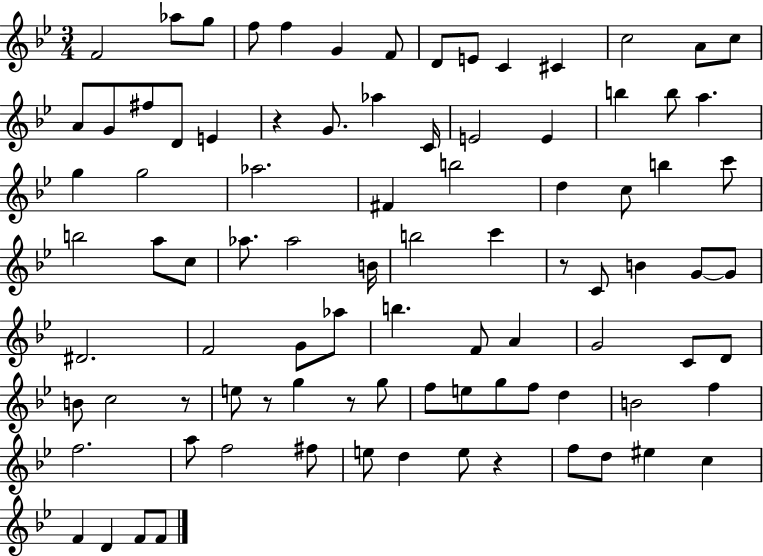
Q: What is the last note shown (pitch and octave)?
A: F4